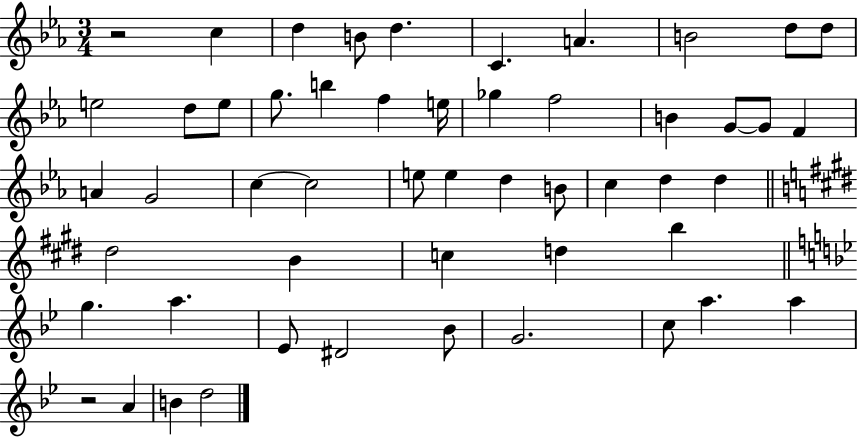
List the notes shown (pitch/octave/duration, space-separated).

R/h C5/q D5/q B4/e D5/q. C4/q. A4/q. B4/h D5/e D5/e E5/h D5/e E5/e G5/e. B5/q F5/q E5/s Gb5/q F5/h B4/q G4/e G4/e F4/q A4/q G4/h C5/q C5/h E5/e E5/q D5/q B4/e C5/q D5/q D5/q D#5/h B4/q C5/q D5/q B5/q G5/q. A5/q. Eb4/e D#4/h Bb4/e G4/h. C5/e A5/q. A5/q R/h A4/q B4/q D5/h